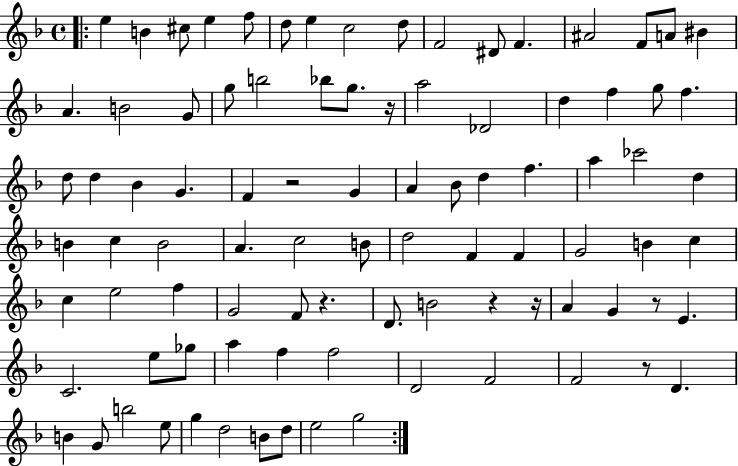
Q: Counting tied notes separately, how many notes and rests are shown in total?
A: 91